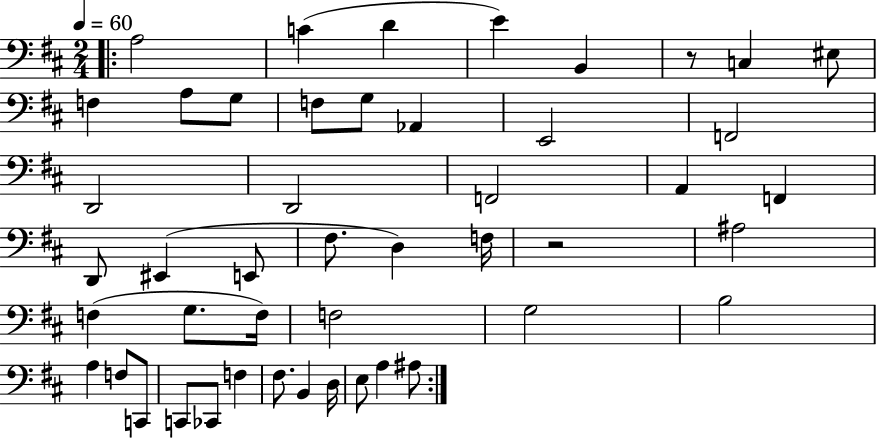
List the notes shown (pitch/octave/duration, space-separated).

A3/h C4/q D4/q E4/q B2/q R/e C3/q E#3/e F3/q A3/e G3/e F3/e G3/e Ab2/q E2/h F2/h D2/h D2/h F2/h A2/q F2/q D2/e E#2/q E2/e F#3/e. D3/q F3/s R/h A#3/h F3/q G3/e. F3/s F3/h G3/h B3/h A3/q F3/e C2/e C2/e Cb2/e F3/q F#3/e. B2/q D3/s E3/e A3/q A#3/e